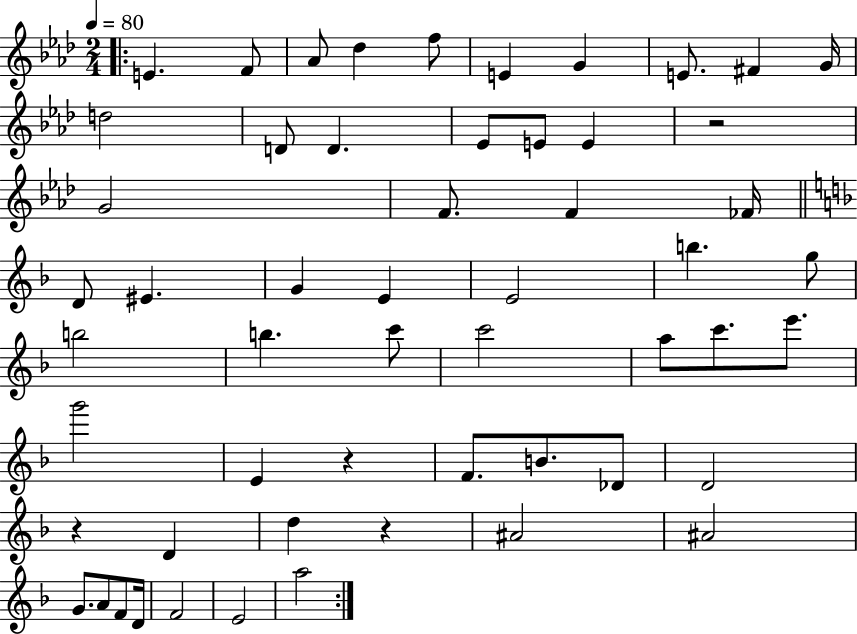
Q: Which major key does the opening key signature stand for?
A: Ab major